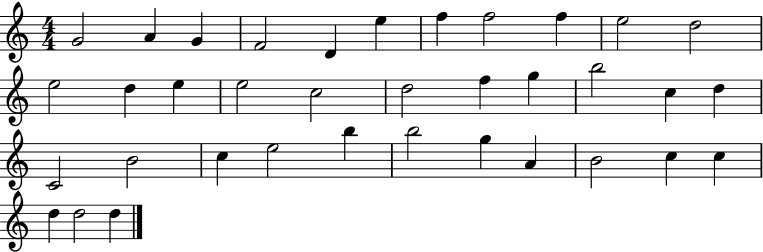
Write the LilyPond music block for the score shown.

{
  \clef treble
  \numericTimeSignature
  \time 4/4
  \key c \major
  g'2 a'4 g'4 | f'2 d'4 e''4 | f''4 f''2 f''4 | e''2 d''2 | \break e''2 d''4 e''4 | e''2 c''2 | d''2 f''4 g''4 | b''2 c''4 d''4 | \break c'2 b'2 | c''4 e''2 b''4 | b''2 g''4 a'4 | b'2 c''4 c''4 | \break d''4 d''2 d''4 | \bar "|."
}